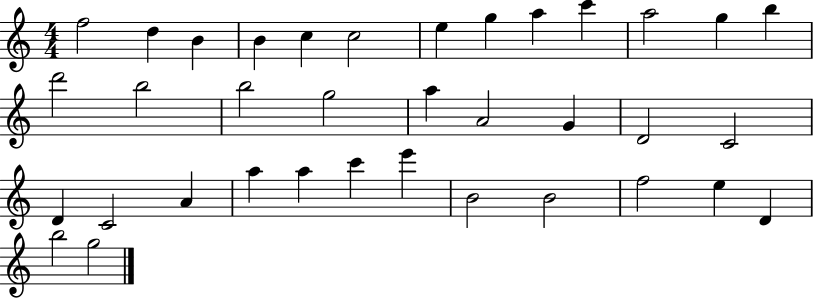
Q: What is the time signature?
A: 4/4